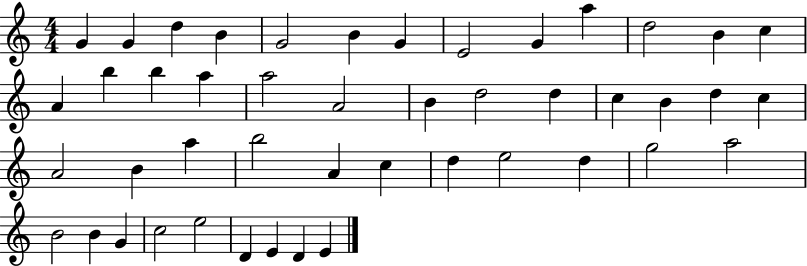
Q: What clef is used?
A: treble